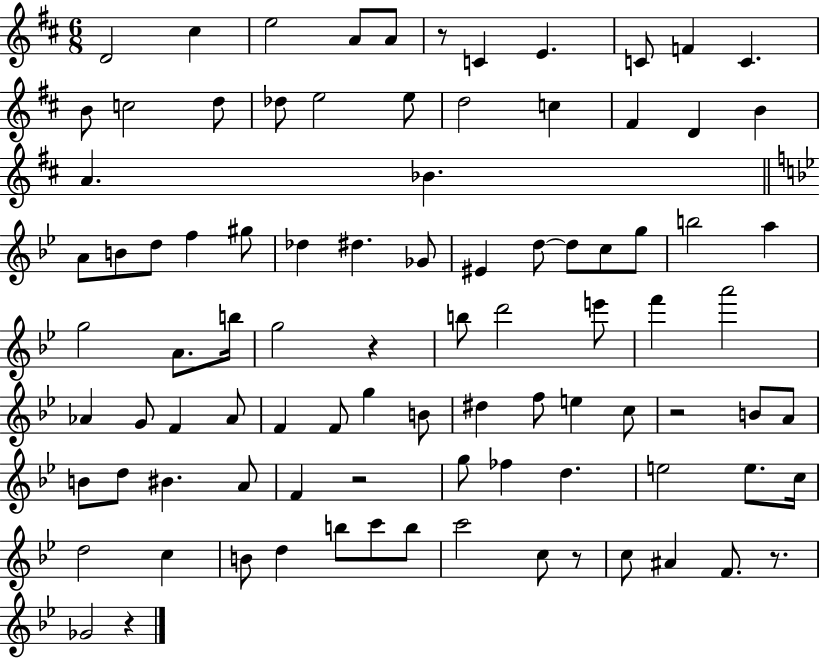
{
  \clef treble
  \numericTimeSignature
  \time 6/8
  \key d \major
  d'2 cis''4 | e''2 a'8 a'8 | r8 c'4 e'4. | c'8 f'4 c'4. | \break b'8 c''2 d''8 | des''8 e''2 e''8 | d''2 c''4 | fis'4 d'4 b'4 | \break a'4. bes'4. | \bar "||" \break \key bes \major a'8 b'8 d''8 f''4 gis''8 | des''4 dis''4. ges'8 | eis'4 d''8~ d''8 c''8 g''8 | b''2 a''4 | \break g''2 a'8. b''16 | g''2 r4 | b''8 d'''2 e'''8 | f'''4 a'''2 | \break aes'4 g'8 f'4 aes'8 | f'4 f'8 g''4 b'8 | dis''4 f''8 e''4 c''8 | r2 b'8 a'8 | \break b'8 d''8 bis'4. a'8 | f'4 r2 | g''8 fes''4 d''4. | e''2 e''8. c''16 | \break d''2 c''4 | b'8 d''4 b''8 c'''8 b''8 | c'''2 c''8 r8 | c''8 ais'4 f'8. r8. | \break ges'2 r4 | \bar "|."
}